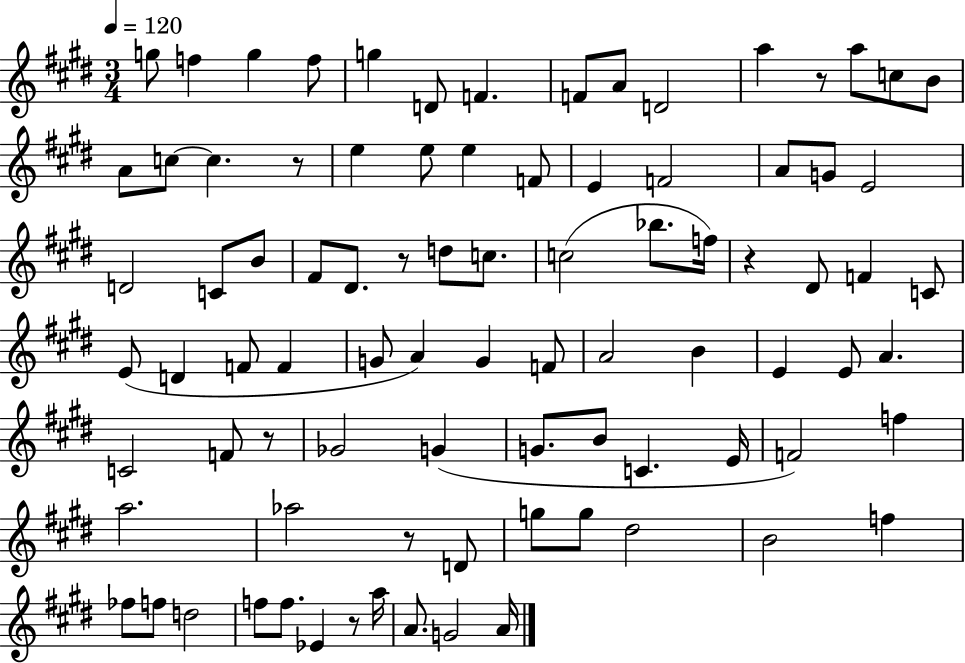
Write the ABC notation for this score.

X:1
T:
M:3/4
L:1/8
Q:1/4=120
K:E
=g =f2 =g2 =f | =g2 =D =F3 | =F A =D4 | a2 z a =c B |
A =c- =c3 z | e2 e e2 =F | E2 =F4 | A =G E4 |
=D4 =C B | F D3/2 z =d =c3/2 | (=c4 _b3/2 =f/2) | z2 D =F2 =C |
(E =D2 =F =F2 | =G A2) =G2 =F | A4 B2 | E2 E A3 |
=C4 =F z | _G4 (=G2 | =G3/2 B =C3 E/2 | =F4) =f2 |
a6 | _a4 z =D | =g =g d4 | B4 =f2 |
_f =f =d4 | =f =f3/2 _E2 z a/2 | A3/2 =G4 A/2 |]